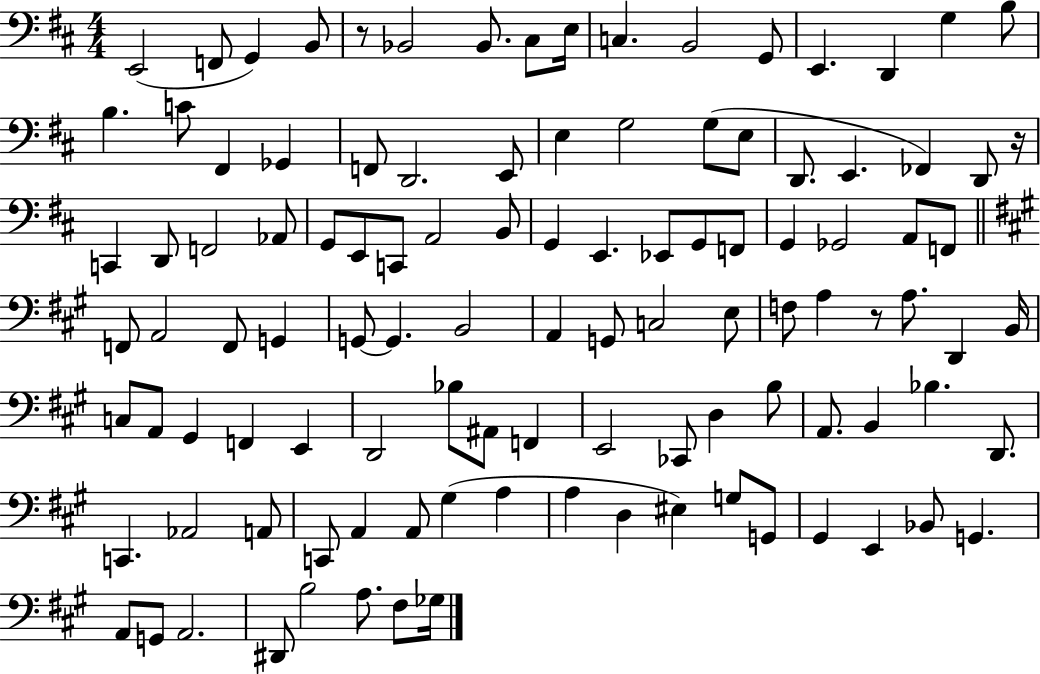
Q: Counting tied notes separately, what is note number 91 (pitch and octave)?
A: D3